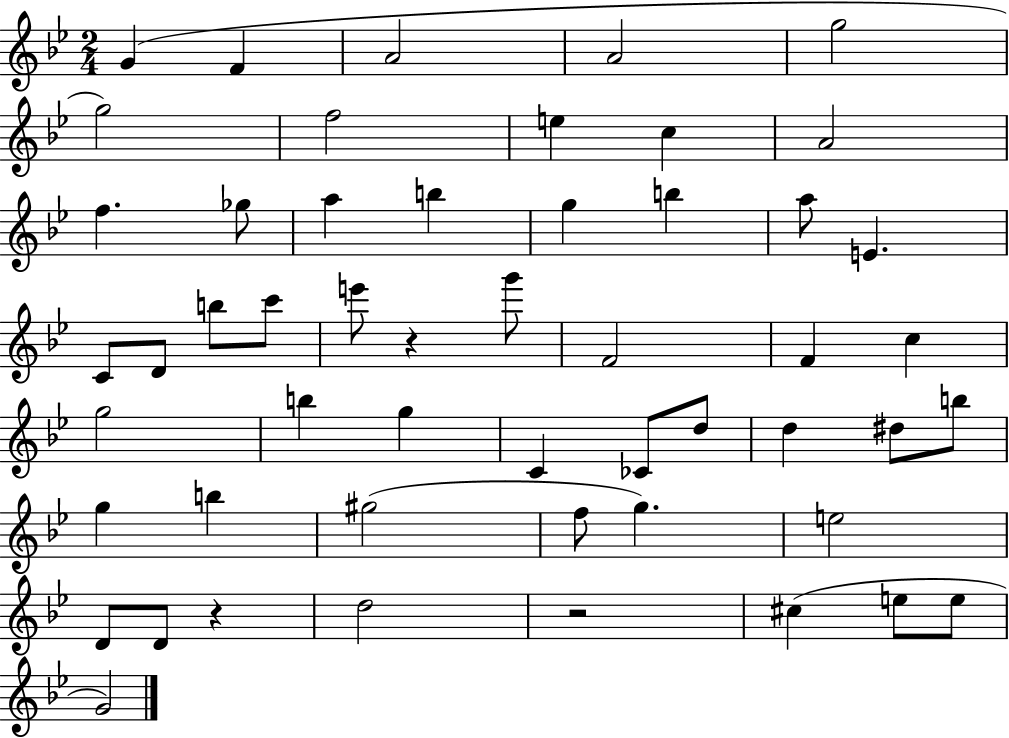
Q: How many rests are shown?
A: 3